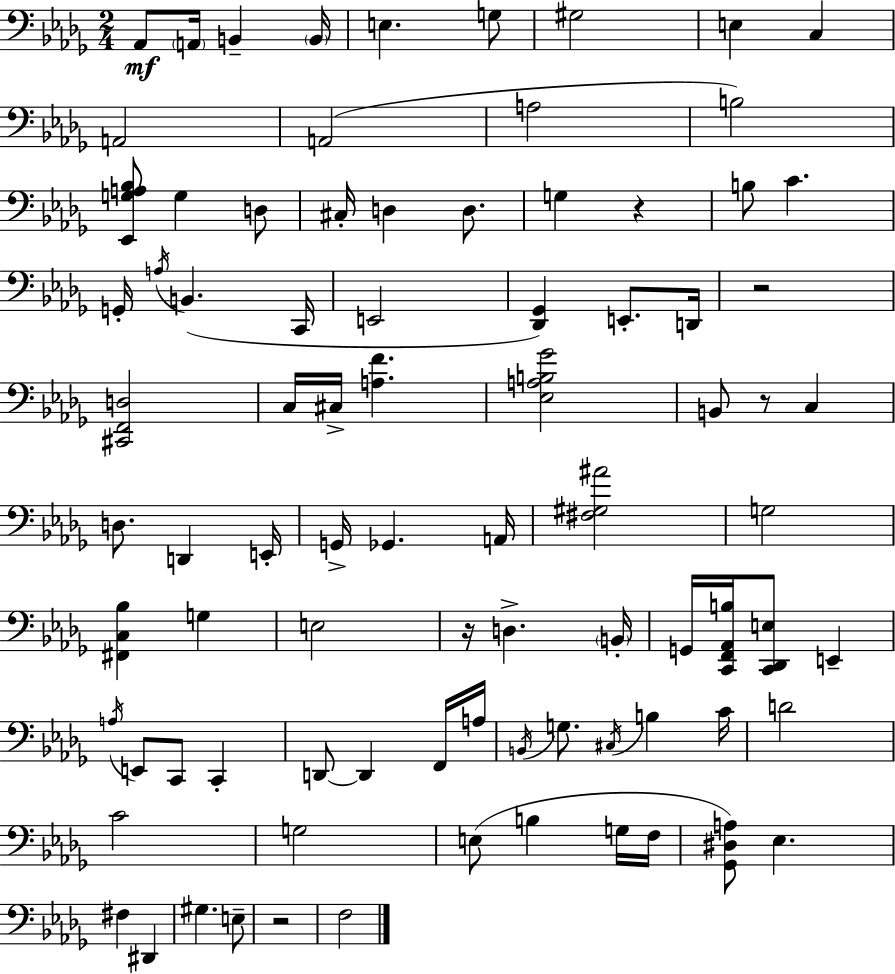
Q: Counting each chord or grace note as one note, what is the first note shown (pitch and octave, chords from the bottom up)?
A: Ab2